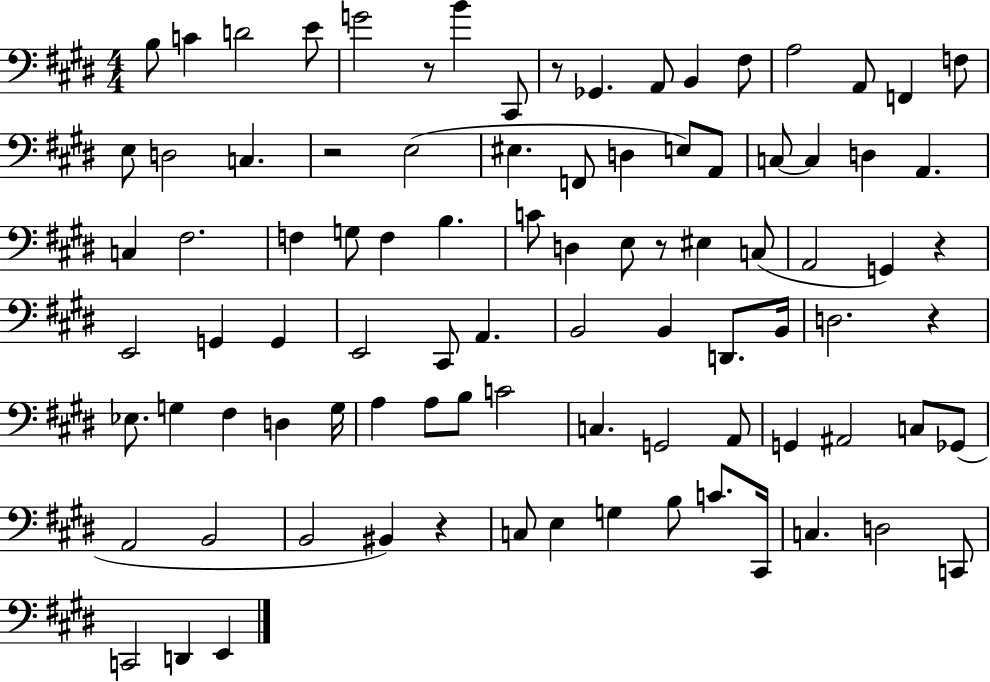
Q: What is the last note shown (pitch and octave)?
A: E2